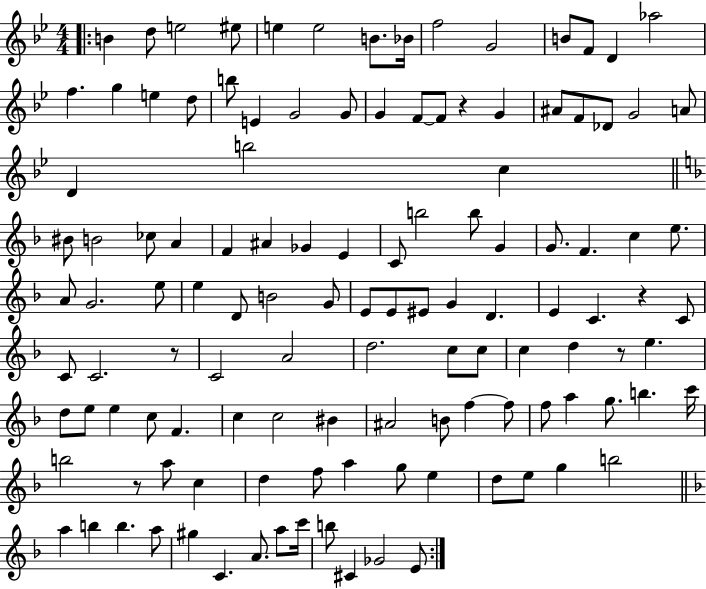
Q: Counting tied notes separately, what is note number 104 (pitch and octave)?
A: B5